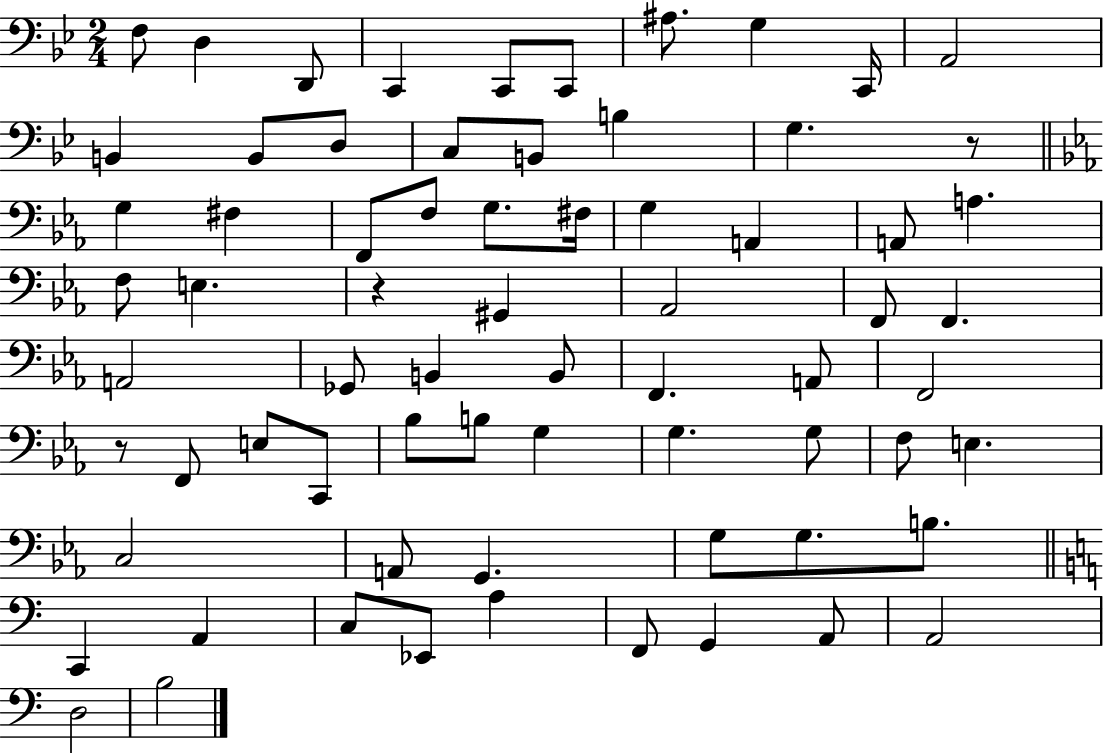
F3/e D3/q D2/e C2/q C2/e C2/e A#3/e. G3/q C2/s A2/h B2/q B2/e D3/e C3/e B2/e B3/q G3/q. R/e G3/q F#3/q F2/e F3/e G3/e. F#3/s G3/q A2/q A2/e A3/q. F3/e E3/q. R/q G#2/q Ab2/h F2/e F2/q. A2/h Gb2/e B2/q B2/e F2/q. A2/e F2/h R/e F2/e E3/e C2/e Bb3/e B3/e G3/q G3/q. G3/e F3/e E3/q. C3/h A2/e G2/q. G3/e G3/e. B3/e. C2/q A2/q C3/e Eb2/e A3/q F2/e G2/q A2/e A2/h D3/h B3/h